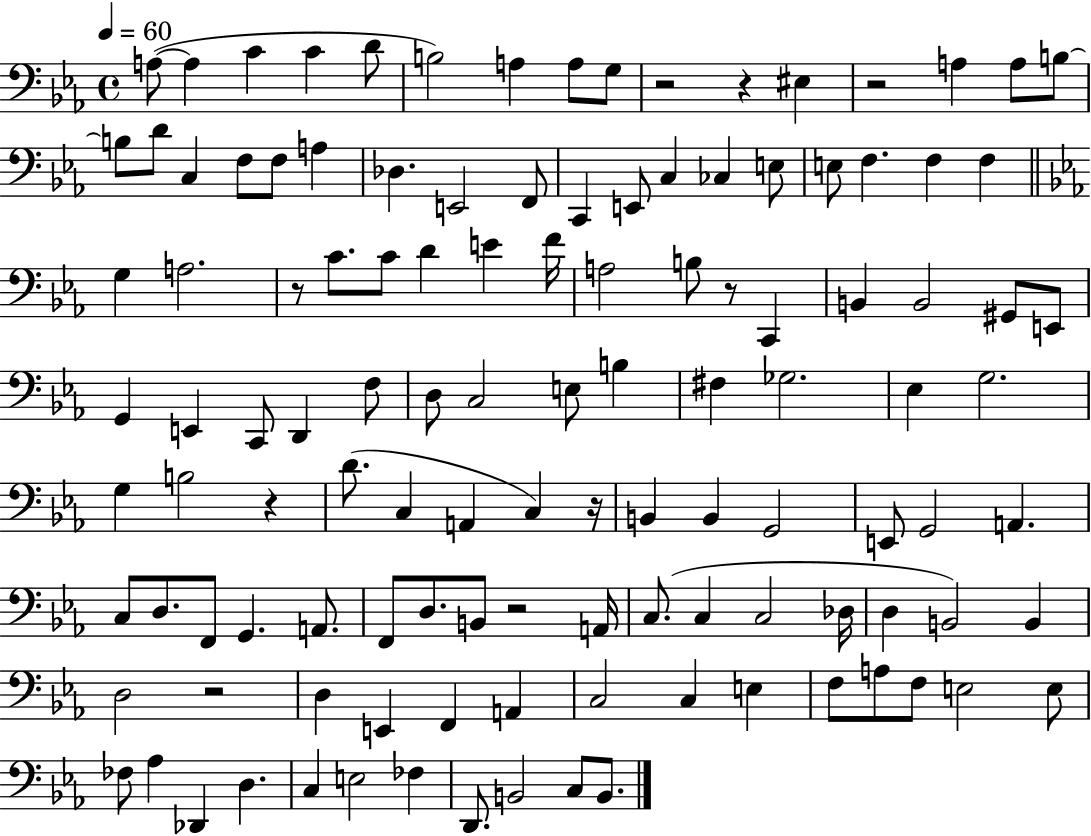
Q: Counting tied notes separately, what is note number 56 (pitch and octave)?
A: Gb3